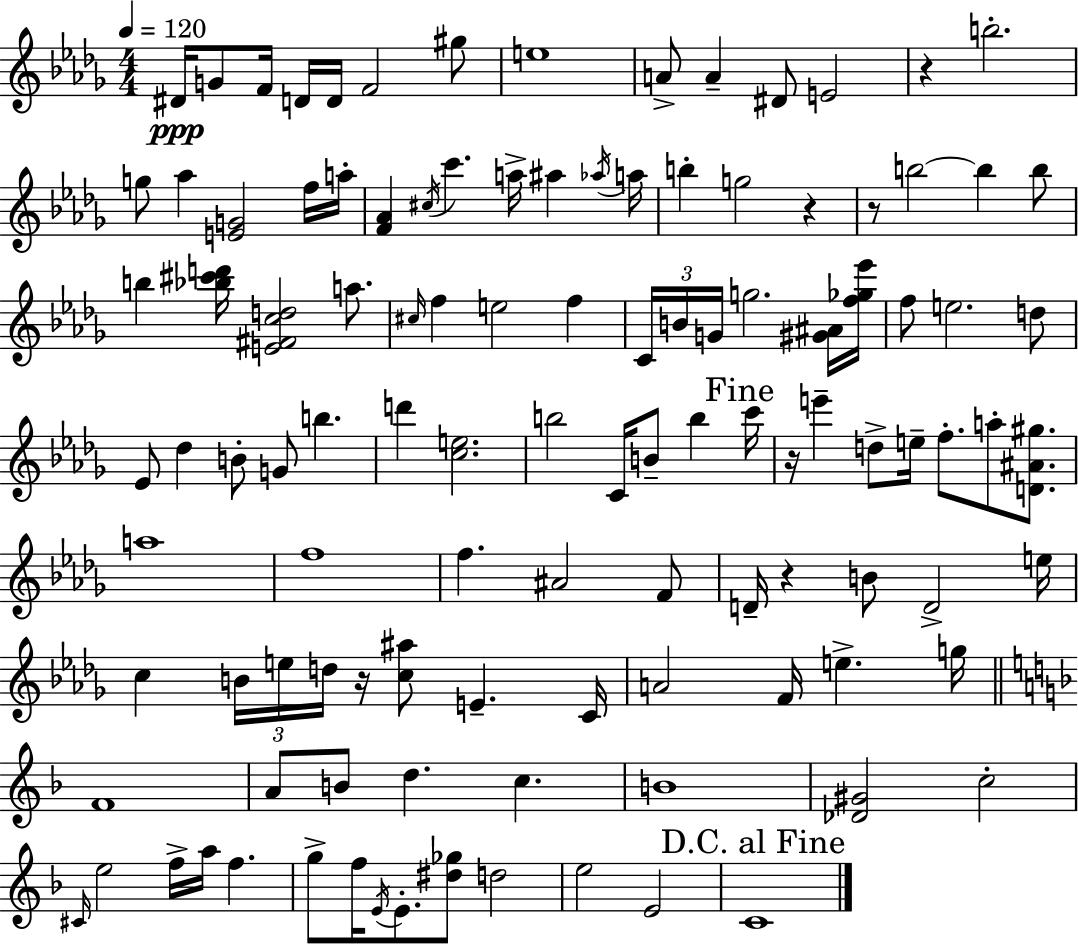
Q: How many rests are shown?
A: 6